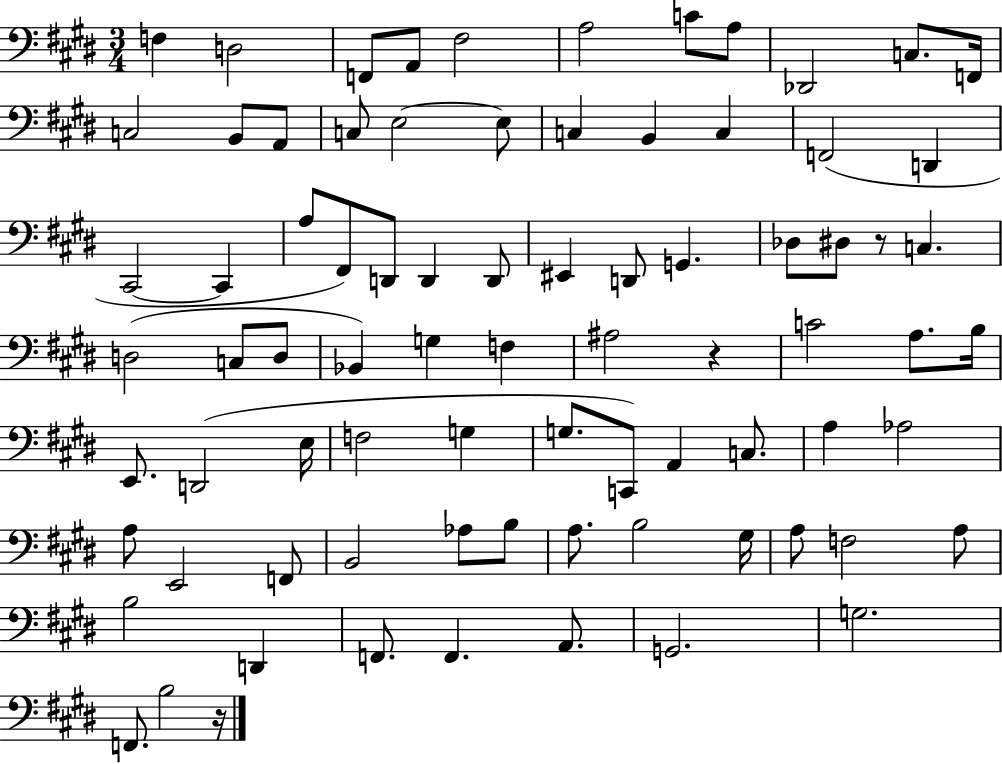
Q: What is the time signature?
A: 3/4